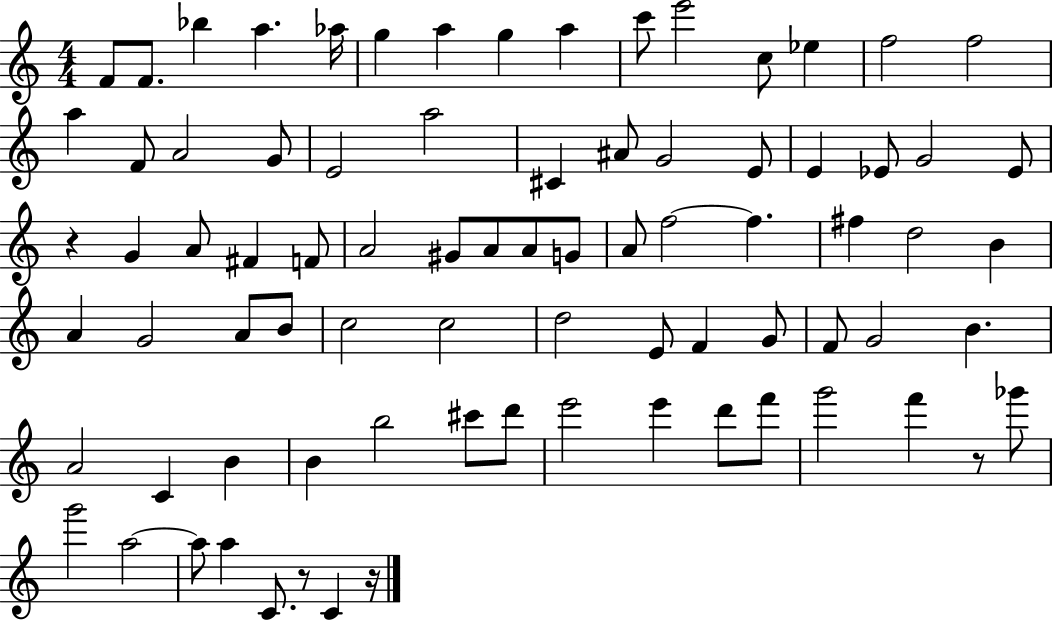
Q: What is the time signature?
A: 4/4